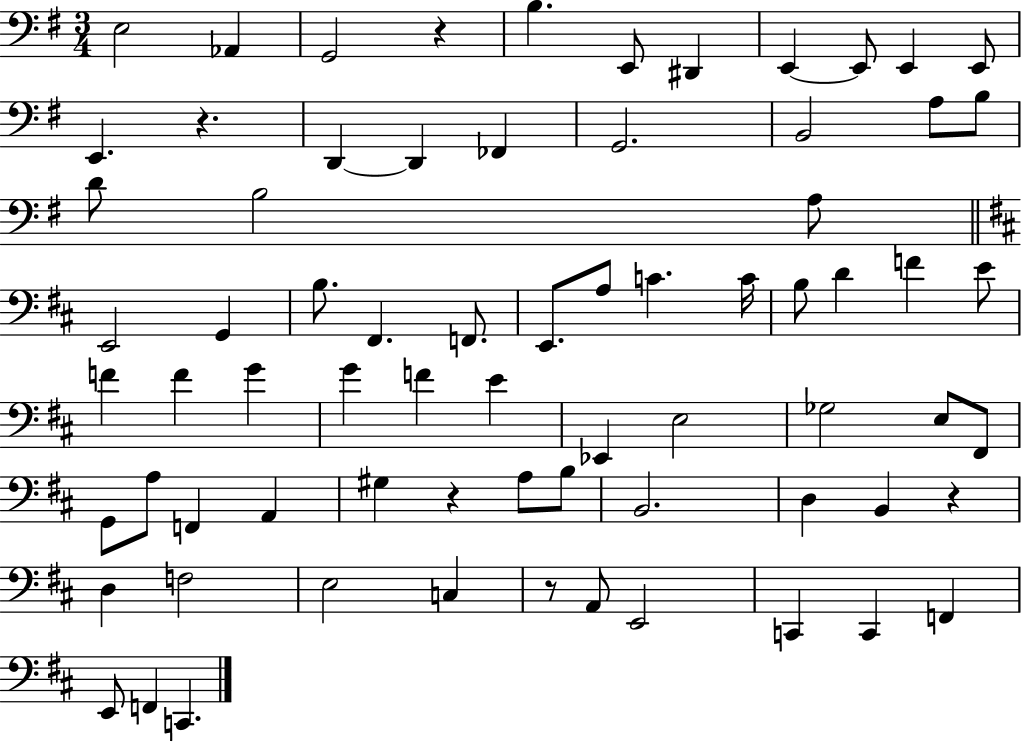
X:1
T:
M:3/4
L:1/8
K:G clef=bass
E,4 _A,,2 | G,,4 z2 | B,3 E,, ^D,,2 | E,,2- E,, E,,2 E,, |
E,,3 z3 | D,,2- D,,2 _F,,2 | G,,6 | B,,4 A, B, |
D B,4 A, ||
K:Bm clef=bass
E,,4 G,,2 | B,3/2 F,,3 =F,,3/2 | E,,3/2 A, =C3 =C/2 | B, D2 =F2 E |
=F2 =F2 G2 | G2 =F2 E2 | _E,,2 =E,4 | _G,4 E, F,, |
G,, A, =F,,2 A,,2 | ^G,2 z2 A, B, | B,,6 | D,2 B,,2 z2 |
D,2 =F,4 | E,4 =C,2 | z A,, E,,4 | =C,,2 =C,,2 =F,,2 |
E,, =F,,2 =C,,3 |]